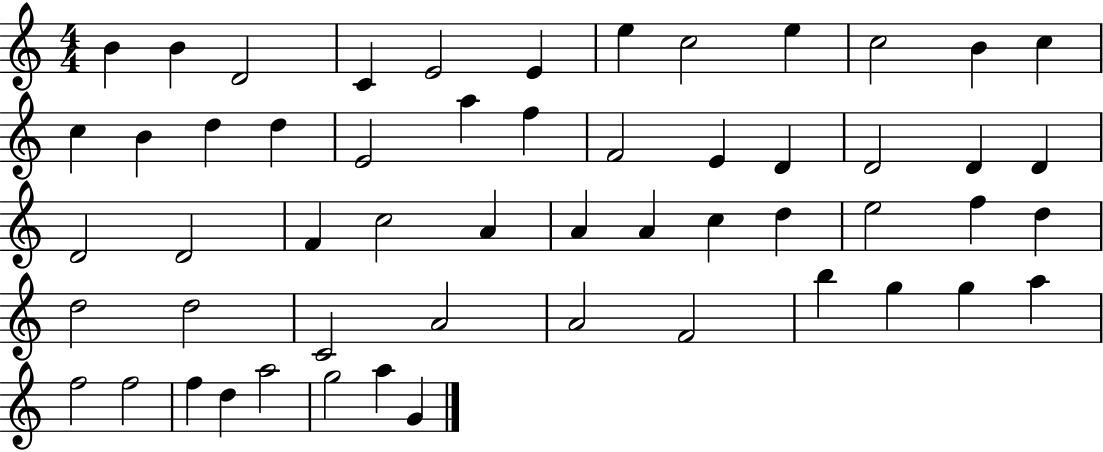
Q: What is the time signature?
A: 4/4